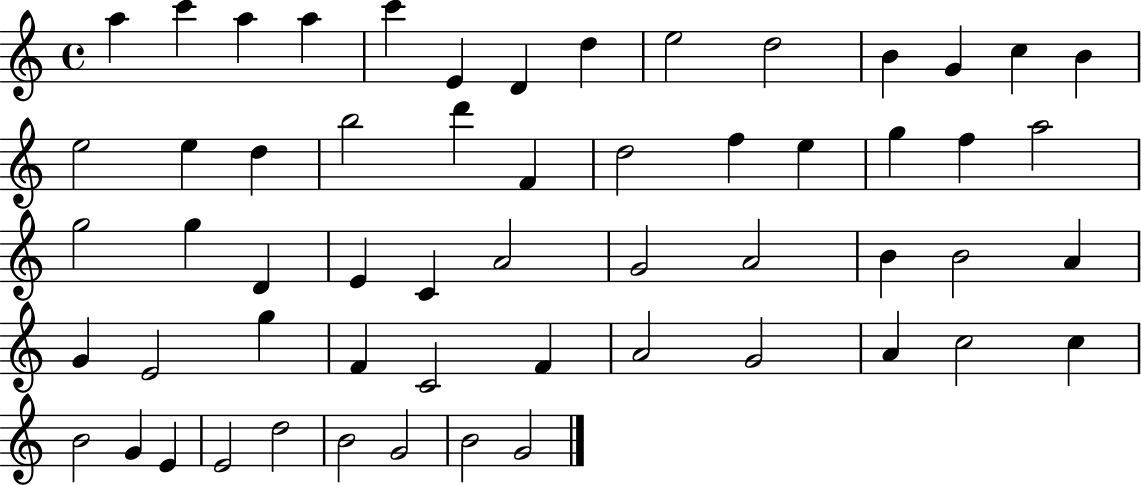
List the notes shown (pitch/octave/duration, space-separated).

A5/q C6/q A5/q A5/q C6/q E4/q D4/q D5/q E5/h D5/h B4/q G4/q C5/q B4/q E5/h E5/q D5/q B5/h D6/q F4/q D5/h F5/q E5/q G5/q F5/q A5/h G5/h G5/q D4/q E4/q C4/q A4/h G4/h A4/h B4/q B4/h A4/q G4/q E4/h G5/q F4/q C4/h F4/q A4/h G4/h A4/q C5/h C5/q B4/h G4/q E4/q E4/h D5/h B4/h G4/h B4/h G4/h